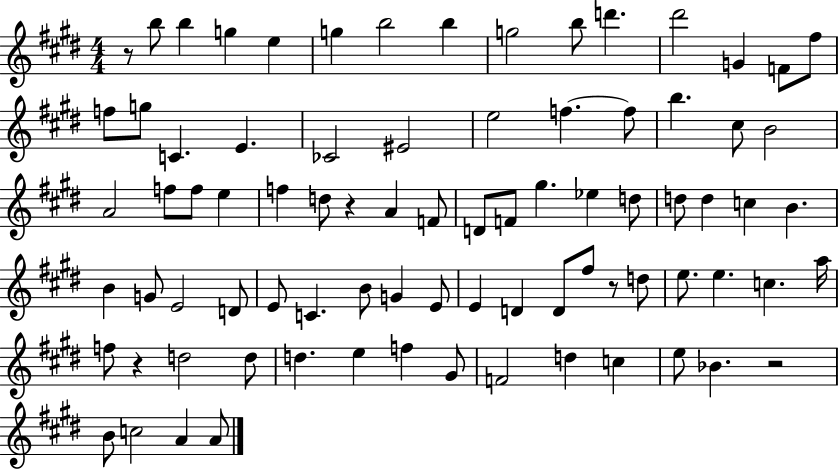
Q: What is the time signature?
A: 4/4